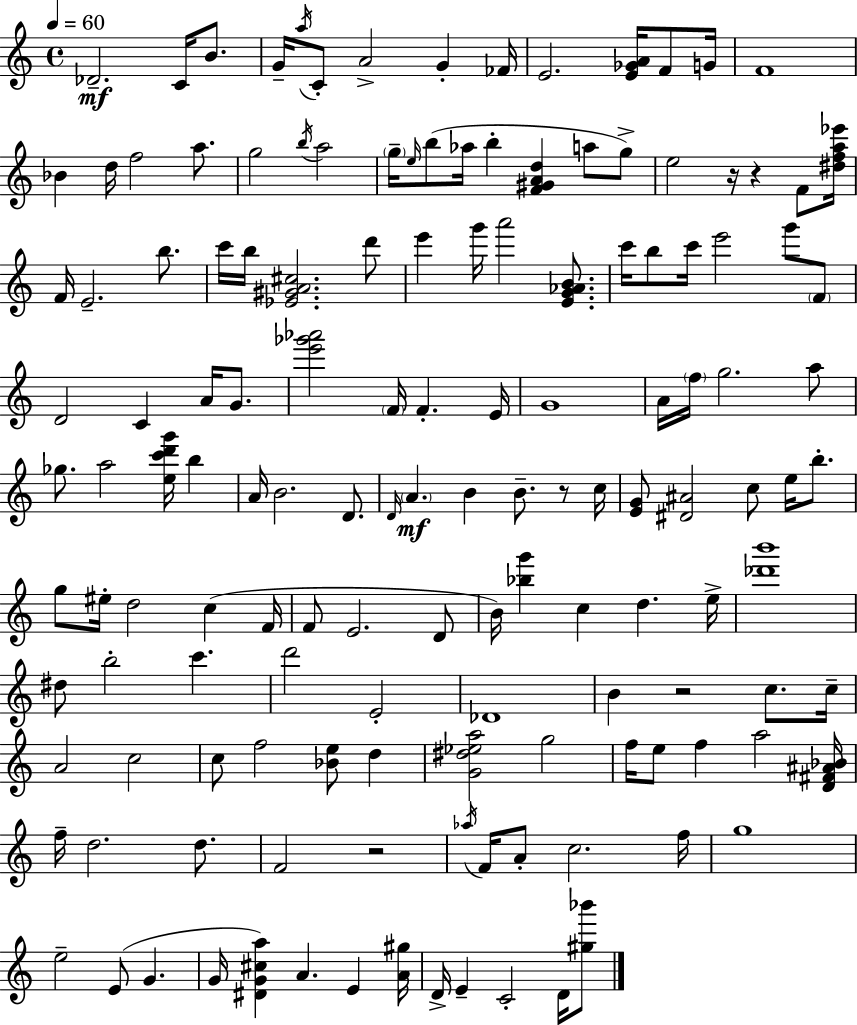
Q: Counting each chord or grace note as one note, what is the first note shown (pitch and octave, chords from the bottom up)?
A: Db4